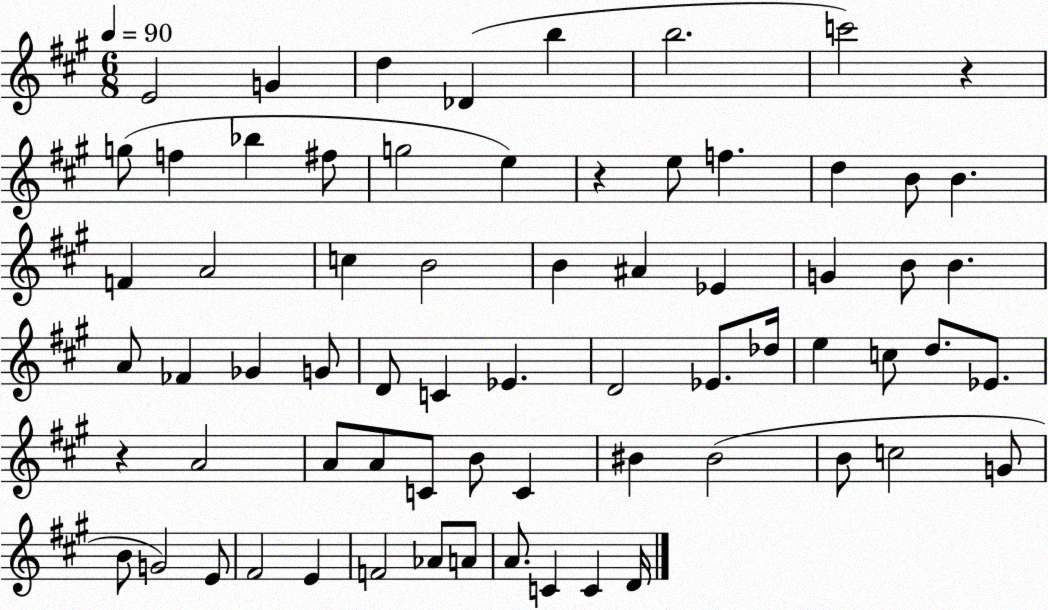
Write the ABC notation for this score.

X:1
T:
M:6/8
L:1/8
Q:1/4=90
K:A
E4 =G2 | d2 (_D2 b2 | b6 | =c'4) z2 |
(=g =f2 _b2 ^f | =g4 e2) | z2 e =f3 | d2 B B3 |
=F2 A4 | =c2 B4 | B2 ^A2 _E2 | =G2 B B3 |
A _F2 _G2 =G | D =C2 _E3 | D4 _E3/2 _d/2 | e2 =c d3/2 _E3/2 |
z2 A4 | A A =C B =C2 | ^B2 (^B4 | B =c4 =G |
B =G4) E | F4 E2 | =F4 _A =A | A3/2 =C2 =C2 D/2 |]